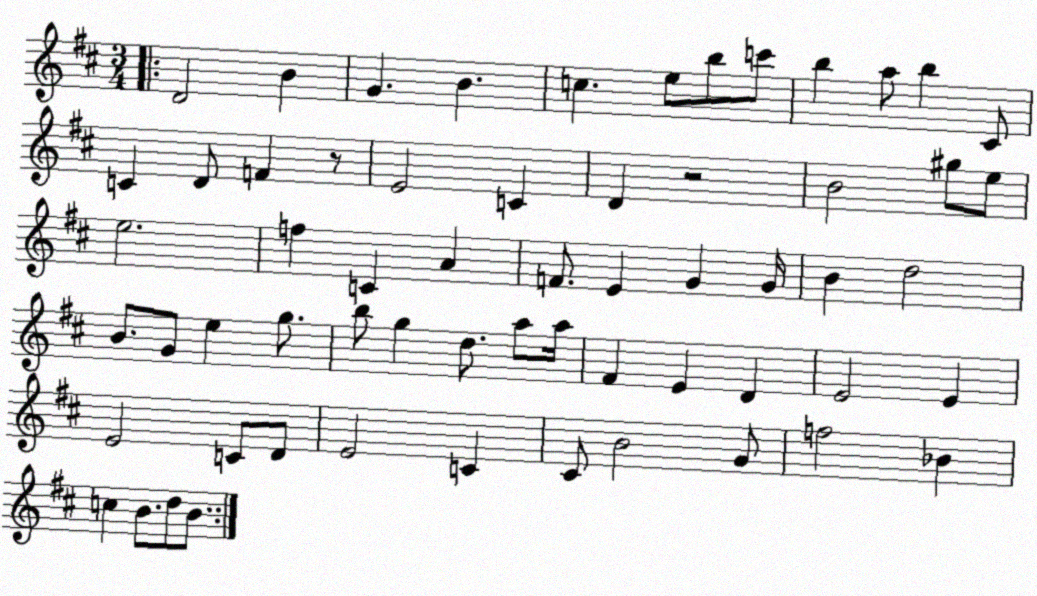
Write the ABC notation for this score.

X:1
T:
M:3/4
L:1/8
K:D
|: D4 B2 | G3 B3 | =c3 e b =c' | b2 a b2 C |
=C2 D =F2 z | E4 =C2 | D2 z4 | B4 ^g e |
e6 | =f2 =C2 A2 | =F3/2 E2 G2 G/2 | B2 d4 |
B3/2 G e2 g3/2 | b g2 d3/2 a a/2 | F2 E2 D2 | E4 E2 |
E4 =C D | E4 =C2 | C B4 G | =f4 _B2 |
=c2 B3/2 d B3/2 :|